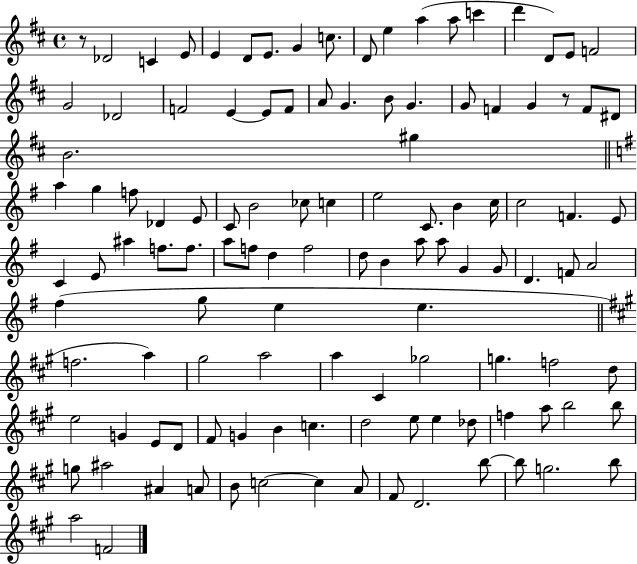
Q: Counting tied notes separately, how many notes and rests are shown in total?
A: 116